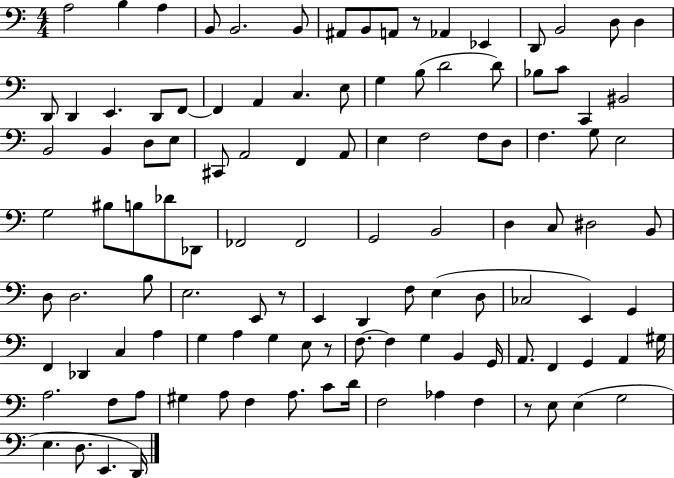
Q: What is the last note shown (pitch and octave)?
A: D2